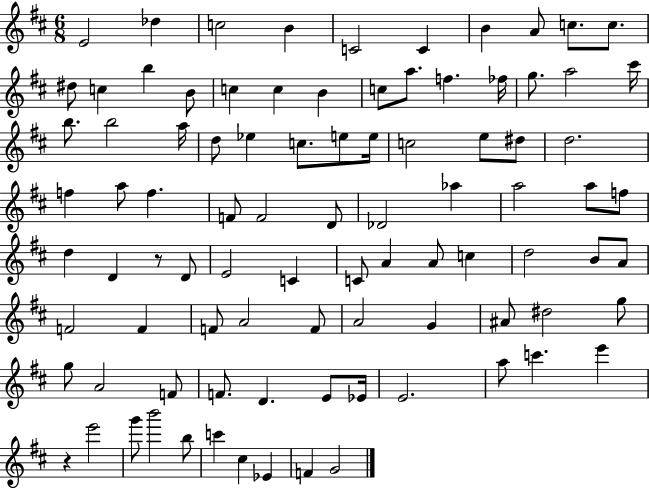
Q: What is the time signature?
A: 6/8